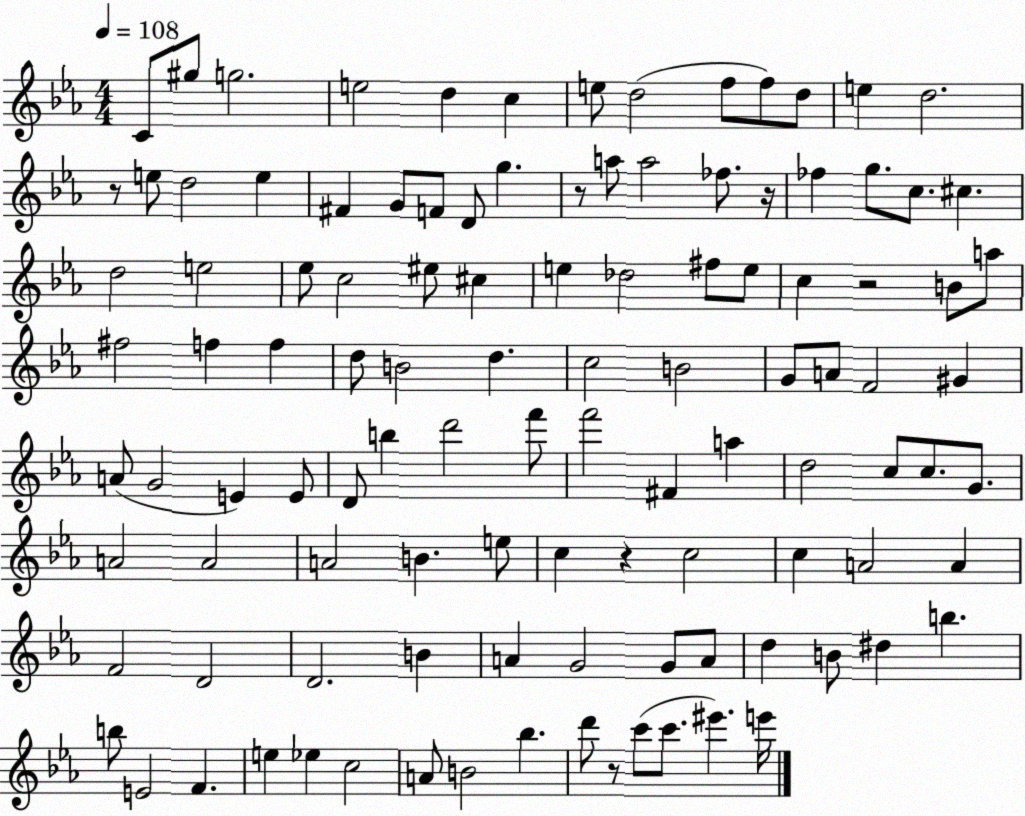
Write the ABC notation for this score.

X:1
T:
M:4/4
L:1/8
Q:1/4=108
K:Eb
C ^g =g6 | =e4 d2 c2 | =e (d4 f f) d | =e2 d6 |
z =e d4 =e2 | ^F2 G =F D g3 | z =a =a4 _f3/2 z/2 | _f2 g3/2 c3/2 ^c3 |
d4 =e4 | e c4 ^e ^c2 | =e2 _d4 ^f =e | c2 z4 =B =a |
^f4 =f2 =f2 | d =B4 d3 | c4 =B4 | G =A F4 ^G2 |
(=A G4 =E2) =E | D =b2 d'4 f' | f'4 ^F2 =a2 | d4 c c3/2 G3/2 |
=A4 =A4 | =A4 =B3 =e | c2 z2 c4 | c2 =A4 =A2 |
F4 D4 | D6 =B2 | =A2 G4 G =A | d2 =B ^d2 =b3 |
=b =E4 F3 | =e2 _e2 c4 | =A =B4 _b3 | d' z (c' c'3/2 ^e'3) =e'/2 |]